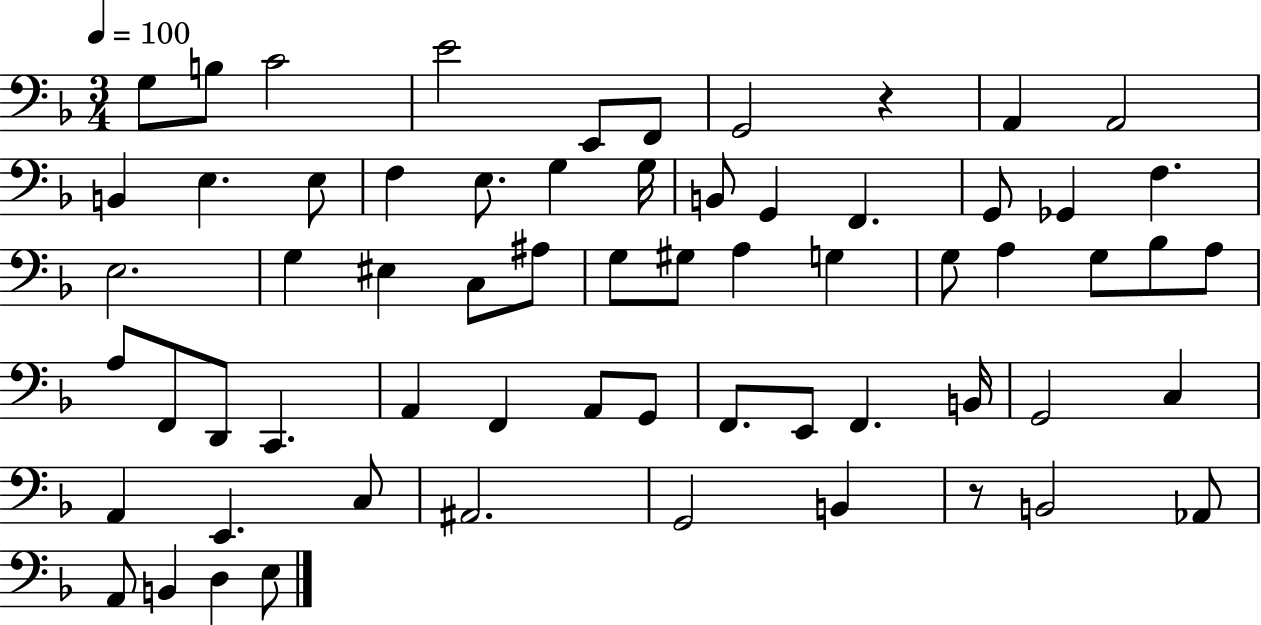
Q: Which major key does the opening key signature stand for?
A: F major